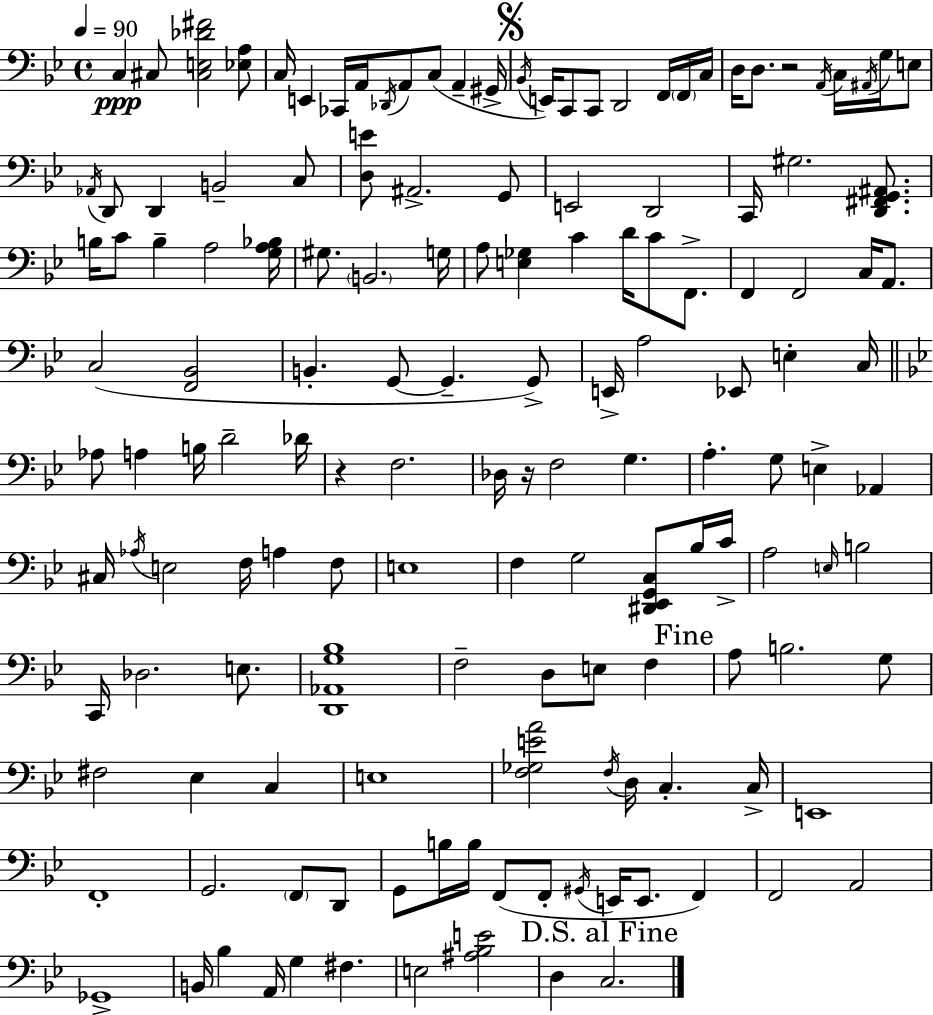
C3/q C#3/e [C#3,E3,Db4,F#4]/h [Eb3,A3]/e C3/s E2/q Cb2/s A2/s {Db2/s} A2/e C3/e A2/q G#2/s {Bb2/s} E2/s C2/e C2/e D2/h F2/s F2/s C3/s D3/s D3/e. R/h {A2/s} C3/s {A#2/s} G3/s E3/e {Ab2/s} D2/e D2/q B2/h C3/e [D3,E4]/e A#2/h. G2/e E2/h D2/h C2/s G#3/h. [D2,F#2,G2,A#2]/e. B3/s C4/e B3/q A3/h [G3,A3,Bb3]/s G#3/e. B2/h. G3/s A3/e [E3,Gb3]/q C4/q D4/s C4/e F2/e. F2/q F2/h C3/s A2/e. C3/h [F2,Bb2]/h B2/q. G2/e G2/q. G2/e E2/s A3/h Eb2/e E3/q C3/s Ab3/e A3/q B3/s D4/h Db4/s R/q F3/h. Db3/s R/s F3/h G3/q. A3/q. G3/e E3/q Ab2/q C#3/s {Ab3/s} E3/h F3/s A3/q F3/e E3/w F3/q G3/h [D#2,Eb2,G2,C3]/e Bb3/s C4/s A3/h {E3/s} B3/h C2/s Db3/h. E3/e. [D2,Ab2,G3,Bb3]/w F3/h D3/e E3/e F3/q A3/e B3/h. G3/e F#3/h Eb3/q C3/q E3/w [F3,Gb3,E4,A4]/h {F3/s} D3/s C3/q. C3/s E2/w F2/w G2/h. F2/e D2/e G2/e B3/s B3/s F2/e F2/e {G#2/s} E2/s E2/e. F2/q F2/h A2/h Gb2/w B2/s Bb3/q A2/s G3/q F#3/q. E3/h [A#3,Bb3,E4]/h D3/q C3/h.